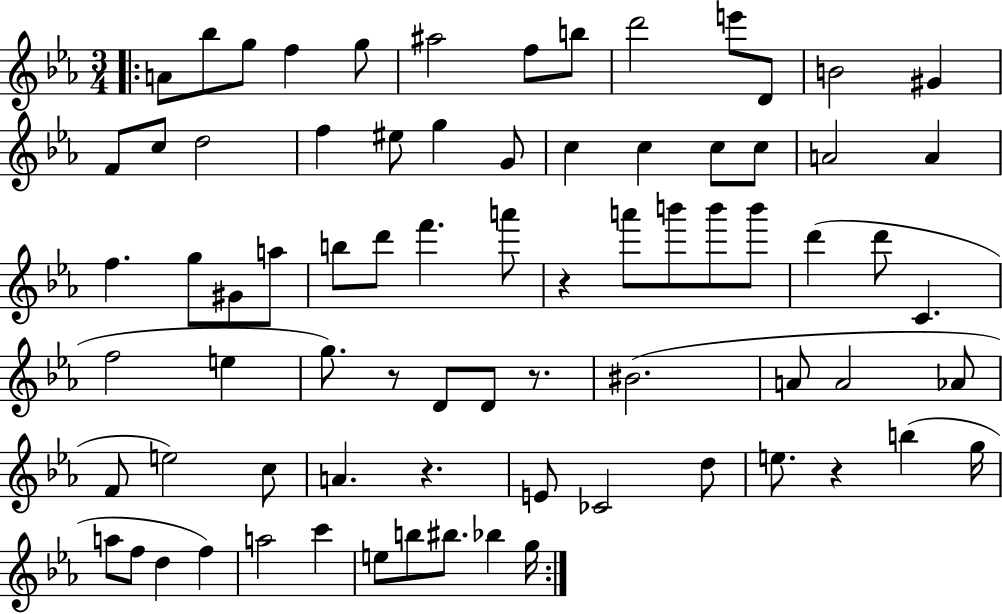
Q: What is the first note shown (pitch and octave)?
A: A4